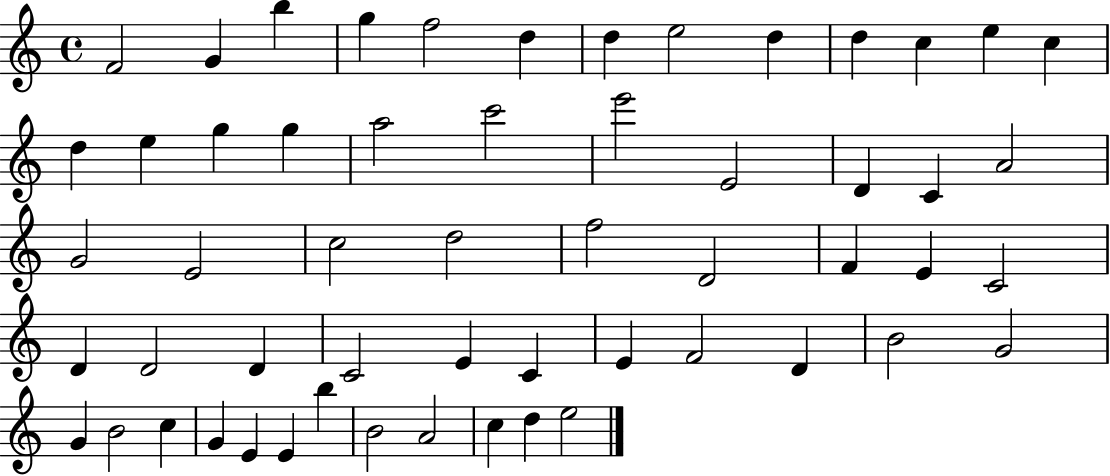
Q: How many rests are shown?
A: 0